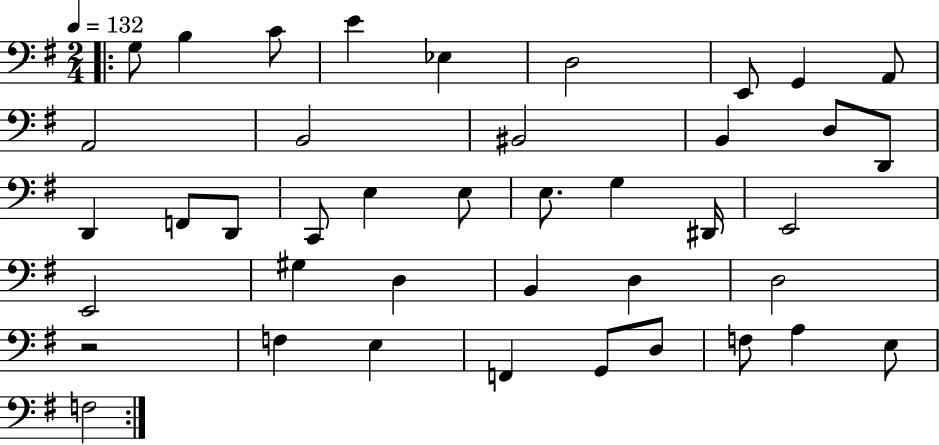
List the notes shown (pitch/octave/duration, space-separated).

G3/e B3/q C4/e E4/q Eb3/q D3/h E2/e G2/q A2/e A2/h B2/h B#2/h B2/q D3/e D2/e D2/q F2/e D2/e C2/e E3/q E3/e E3/e. G3/q D#2/s E2/h E2/h G#3/q D3/q B2/q D3/q D3/h R/h F3/q E3/q F2/q G2/e D3/e F3/e A3/q E3/e F3/h